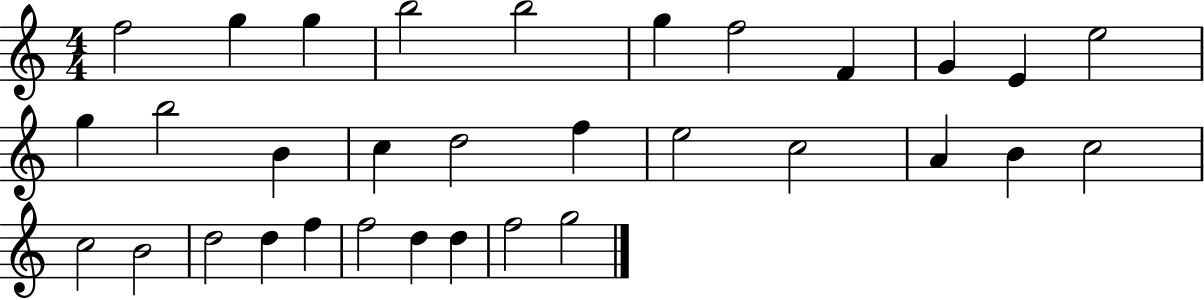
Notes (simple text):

F5/h G5/q G5/q B5/h B5/h G5/q F5/h F4/q G4/q E4/q E5/h G5/q B5/h B4/q C5/q D5/h F5/q E5/h C5/h A4/q B4/q C5/h C5/h B4/h D5/h D5/q F5/q F5/h D5/q D5/q F5/h G5/h